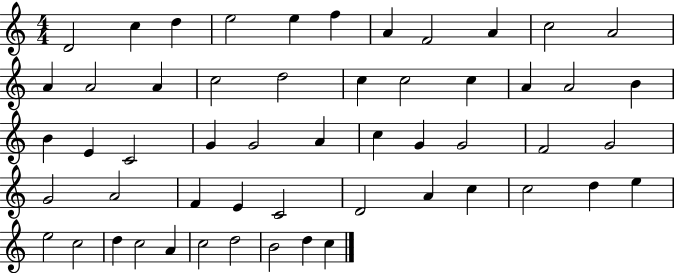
{
  \clef treble
  \numericTimeSignature
  \time 4/4
  \key c \major
  d'2 c''4 d''4 | e''2 e''4 f''4 | a'4 f'2 a'4 | c''2 a'2 | \break a'4 a'2 a'4 | c''2 d''2 | c''4 c''2 c''4 | a'4 a'2 b'4 | \break b'4 e'4 c'2 | g'4 g'2 a'4 | c''4 g'4 g'2 | f'2 g'2 | \break g'2 a'2 | f'4 e'4 c'2 | d'2 a'4 c''4 | c''2 d''4 e''4 | \break e''2 c''2 | d''4 c''2 a'4 | c''2 d''2 | b'2 d''4 c''4 | \break \bar "|."
}